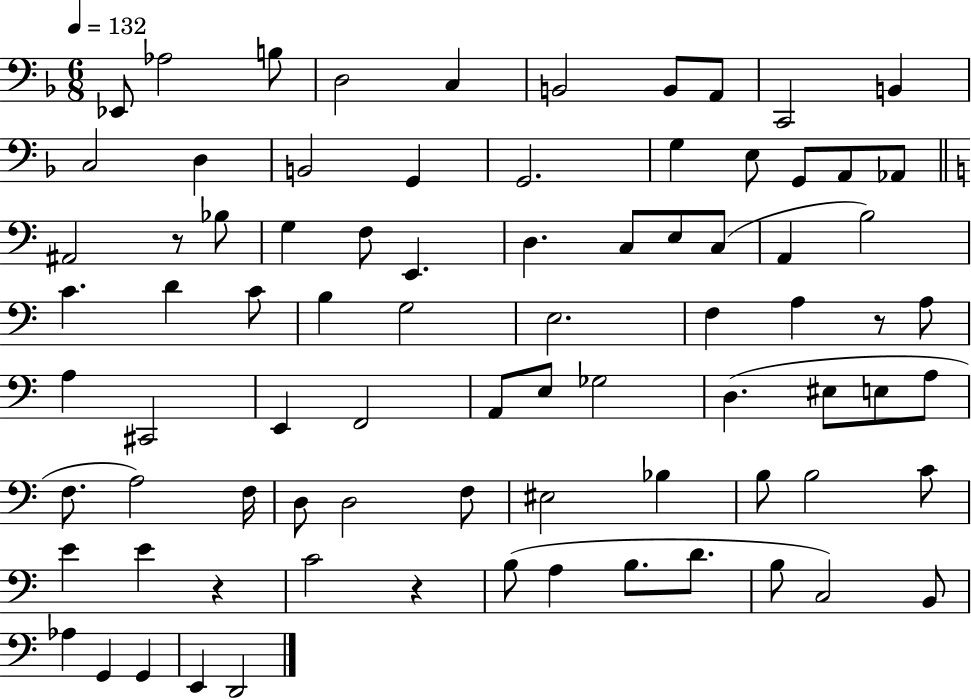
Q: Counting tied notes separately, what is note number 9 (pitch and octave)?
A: C2